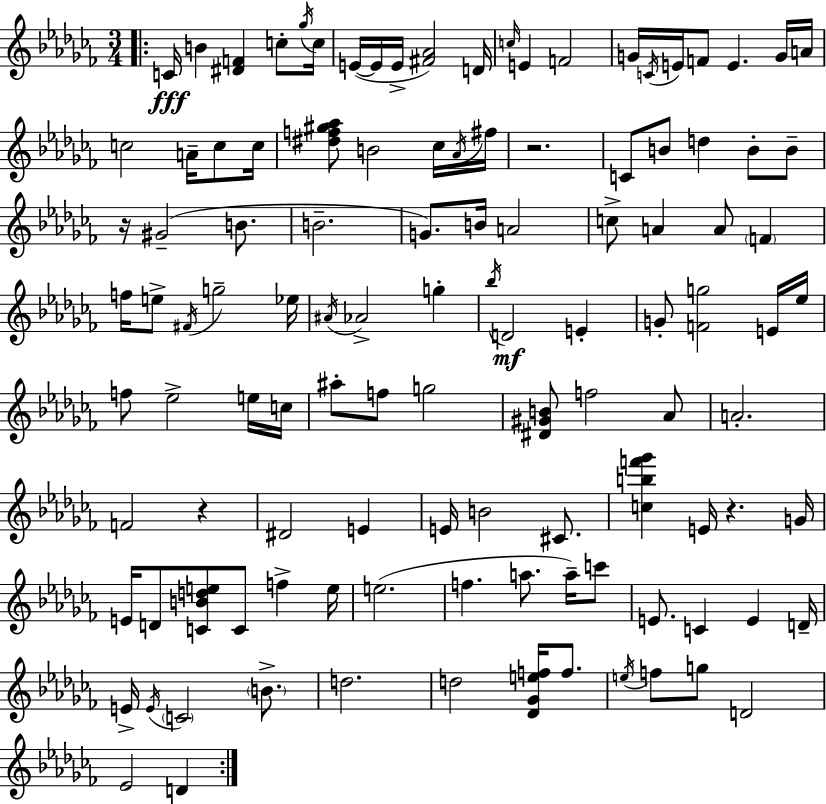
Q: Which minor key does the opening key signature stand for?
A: Ab minor